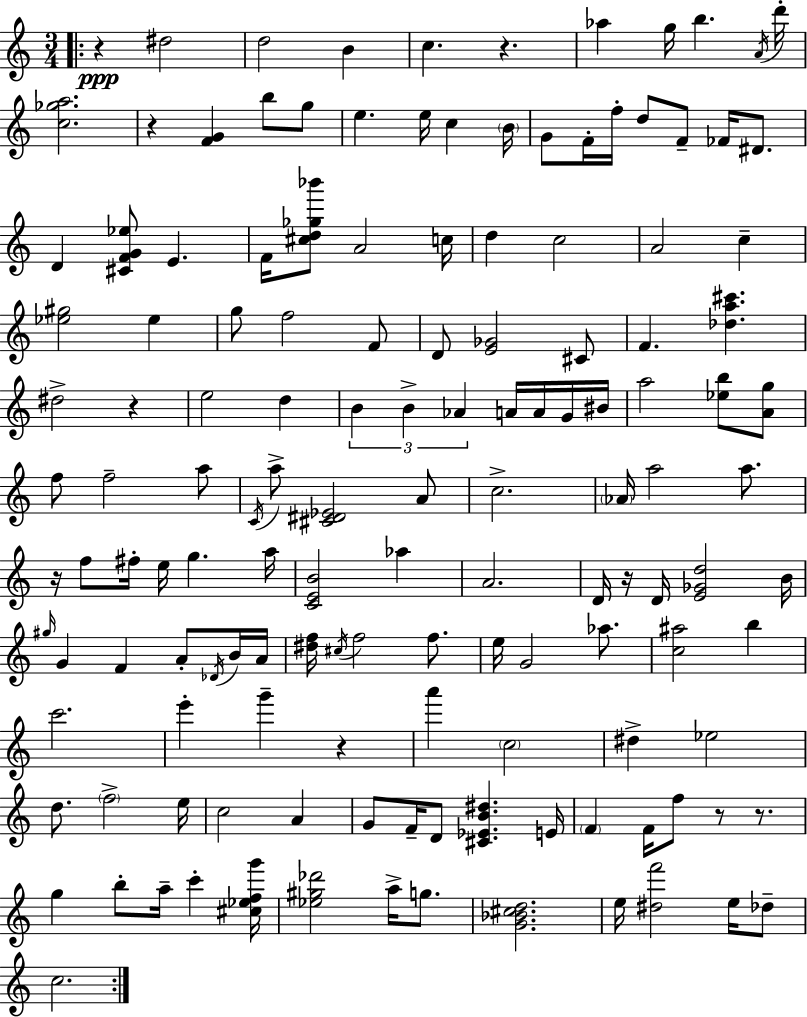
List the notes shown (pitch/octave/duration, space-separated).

R/q D#5/h D5/h B4/q C5/q. R/q. Ab5/q G5/s B5/q. {A4/s} D6/s [C5,Gb5,A5]/h. R/q [F4,G4]/q B5/e G5/e E5/q. E5/s C5/q B4/s G4/e F4/s F5/s D5/e F4/e Fb4/s D#4/e. D4/q [C#4,F4,G4,Eb5]/e E4/q. F4/s [C#5,D5,Gb5,Bb6]/e A4/h C5/s D5/q C5/h A4/h C5/q [Eb5,G#5]/h Eb5/q G5/e F5/h F4/e D4/e [E4,Gb4]/h C#4/e F4/q. [Db5,A5,C#6]/q. D#5/h R/q E5/h D5/q 3(B4/q B4/q Ab4/q) A4/s A4/s G4/s B#4/s A5/h [Eb5,B5]/e [A4,G5]/e F5/e F5/h A5/e {C4/s} A5/e [C#4,D#4,Eb4]/h A4/e C5/h. Ab4/s A5/h A5/e. R/s F5/e F#5/s E5/s G5/q. A5/s [C4,E4,B4]/h Ab5/q A4/h. D4/s R/s D4/s [E4,Gb4,D5]/h B4/s {G#5/s} G4/q F4/q A4/e {Db4/s} B4/s A4/s [D#5,F5]/s {C#5/s} F5/h F5/e. E5/s G4/h Ab5/e. [C5,A#5]/h B5/q C6/h. E6/q G6/q R/q A6/q C5/h D#5/q Eb5/h D5/e. F5/h E5/s C5/h A4/q G4/e F4/s D4/e [C#4,Eb4,B4,D#5]/q. E4/s F4/q F4/s F5/e R/e R/e. G5/q B5/e A5/s C6/q [C#5,Eb5,F5,G6]/s [Eb5,G#5,Db6]/h A5/s G5/e. [G4,Bb4,C#5,D5]/h. E5/s [D#5,F6]/h E5/s Db5/e C5/h.